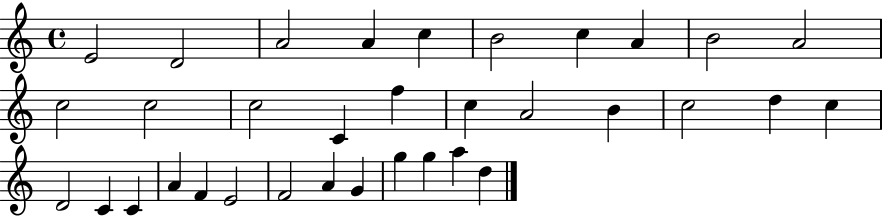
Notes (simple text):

E4/h D4/h A4/h A4/q C5/q B4/h C5/q A4/q B4/h A4/h C5/h C5/h C5/h C4/q F5/q C5/q A4/h B4/q C5/h D5/q C5/q D4/h C4/q C4/q A4/q F4/q E4/h F4/h A4/q G4/q G5/q G5/q A5/q D5/q